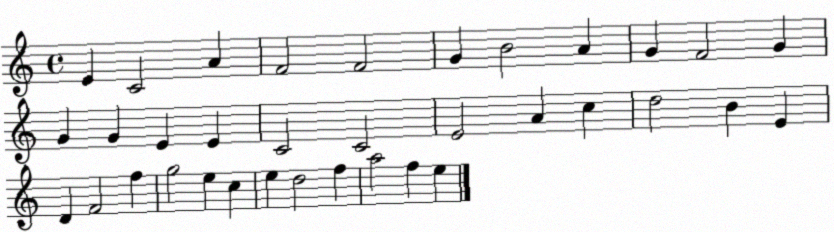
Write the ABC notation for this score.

X:1
T:
M:C
L:1/8
K:C
E2 C4 A2 | F4 F4 | G2 B4 A2 | G2 F4 G2 |
G2 G2 E2 E2 | C4 C4 | E4 A2 c2 | d4 B2 E2 |
D2 F4 f2 | g4 e2 c2 | e2 d4 f2 | a4 f2 e2 |]